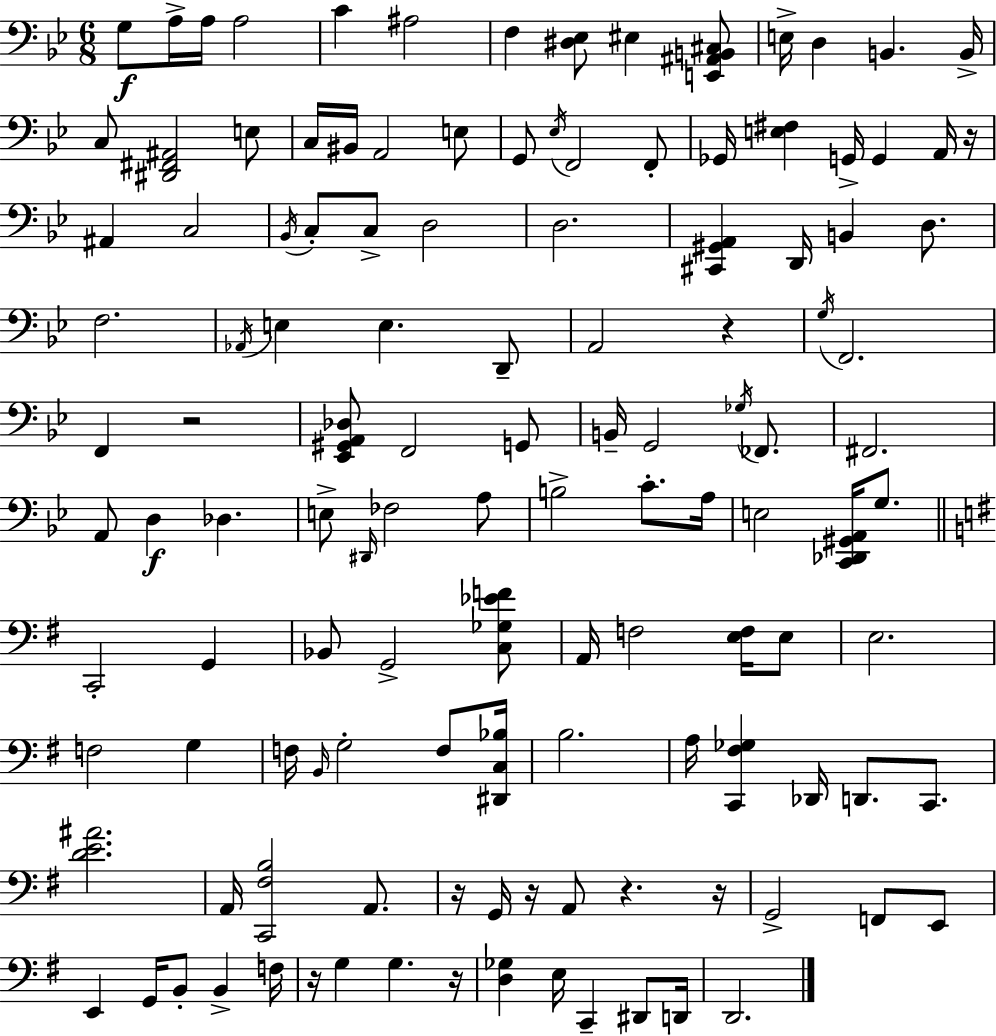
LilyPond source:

{
  \clef bass
  \numericTimeSignature
  \time 6/8
  \key g \minor
  g8\f a16-> a16 a2 | c'4 ais2 | f4 <dis ees>8 eis4 <e, ais, b, cis>8 | e16-> d4 b,4. b,16-> | \break c8 <dis, fis, ais,>2 e8 | c16 bis,16 a,2 e8 | g,8 \acciaccatura { ees16 } f,2 f,8-. | ges,16 <e fis>4 g,16-> g,4 a,16 r16 | \break ais,4 c2 | \acciaccatura { bes,16 } c8-. c8-> d2 | d2. | <cis, gis, a,>4 d,16 b,4 d8. | \break f2. | \acciaccatura { aes,16 } e4 e4. d,8-- | a,2 r4 | \acciaccatura { g16 } f,2. | \break f,4 r2 | <ees, gis, a, des>8 f,2 g,8 | b,16-- g,2 \acciaccatura { ges16 } fes,8. | fis,2. | \break a,8 d4\f des4. | e8-> \grace { dis,16 } fes2 a8 | b2-> c'8.-. a16 | e2 <c, des, gis, a,>16 g8. | \break \bar "||" \break \key g \major c,2-. g,4 | bes,8 g,2-> <c ges ees' f'>8 | a,16 f2 <e f>16 e8 | e2. | \break f2 g4 | f16 \grace { b,16 } g2-. f8 <dis, c bes>16 | b2. | a16 <c, fis ges>4 des,16 d,8. c,8. | \break <d' e' ais'>2. | a,16 <c, fis b>2 a,8. | r16 g,16 r16 a,8 r4. r16 | g,2-> f,8 e,8 | \break e,4 g,16 b,8-. b,4-> f16 | r16 g4 g4. r16 | <d ges>4 e16 c,4-- dis,8 d,16 | d,2. | \break \bar "|."
}